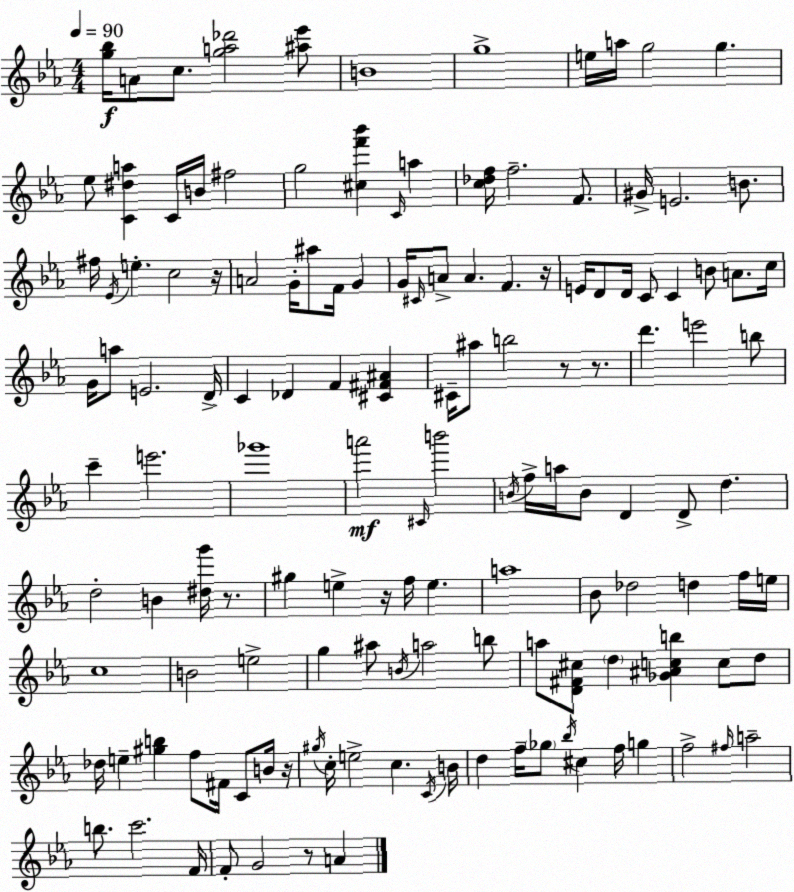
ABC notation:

X:1
T:
M:4/4
L:1/8
Q:1/4=90
K:Eb
!f![gb]/2 =A c3/2 [g=a_d']4 [^ae'] | =B8 | !accent!g8 | =e/2 =a/2 g4 g3 |
e [C^d=a]2 C/2 =B/2 ^f4 | g4 [^cf'b']2 {=C/2} =a2 | [c_df]/2 !tenuto!f6 F3/2 | !accent!^G/2 =E6 =B3/2 |
^f/2 {/E/2} .=e3 c4 z/2 | =A4 .G/2 ^a F/2 G2 | G/2 {^C/2} !accent!=A =A3 F3 z/2 | =E/2 D D/2 C C2 =B =A3/2 c/2 |
G/2 =a =E6 !accent!D/2 | C2 _D2 F2 [^C^F^A]2 | !tenuto!^C/2 ^a =b4 z z3/2 | d'3 =e'4 =b |
!tenuto!c'2 =e'6 | _g'8 | !mf!=a'4 {^C/2} =b'4 | {/=B/2} !accent!f/2 =a/2 =B D2 !accent!D d3 |
.d4 =B2 [^dg']/2 z3/2 | ^g2 !accent!=e2 z/2 f/2 =e3 | =a8 | B _d4 =d2 f/2 =e/2 |
c8 | =B4 !accent!=e4 | g2 ^a {/=B/2} =a4 =b | =a [D^F^c] d2 [_G^A=c=b]2 =c d |
_d/2 !tenuto!=e2 [^g=b]2 f ^F/2 C =B/2 z/2 | {/^g/2} .c/2 !accent!=e4 c3 {/C/2} =B/2 | d2 !tenuto!f/2 _g {/b/2} ^c2 f/2 =g2 | !accent!f4 {^f/2} !tenuto!=a4 |
=b3/2 c'6 F/2 | .F G4 z =A2 |]